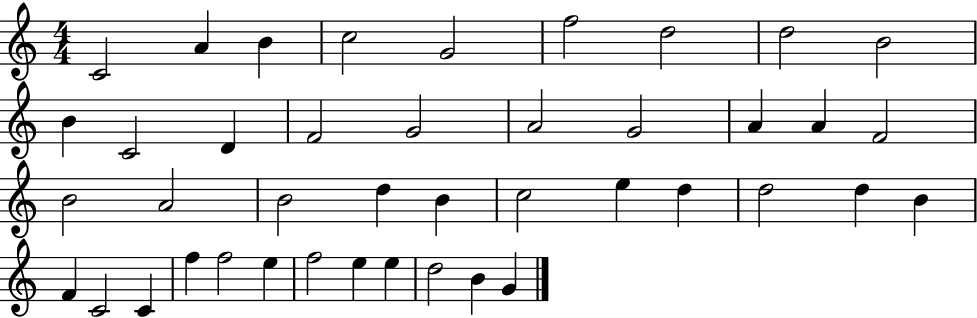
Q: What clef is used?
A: treble